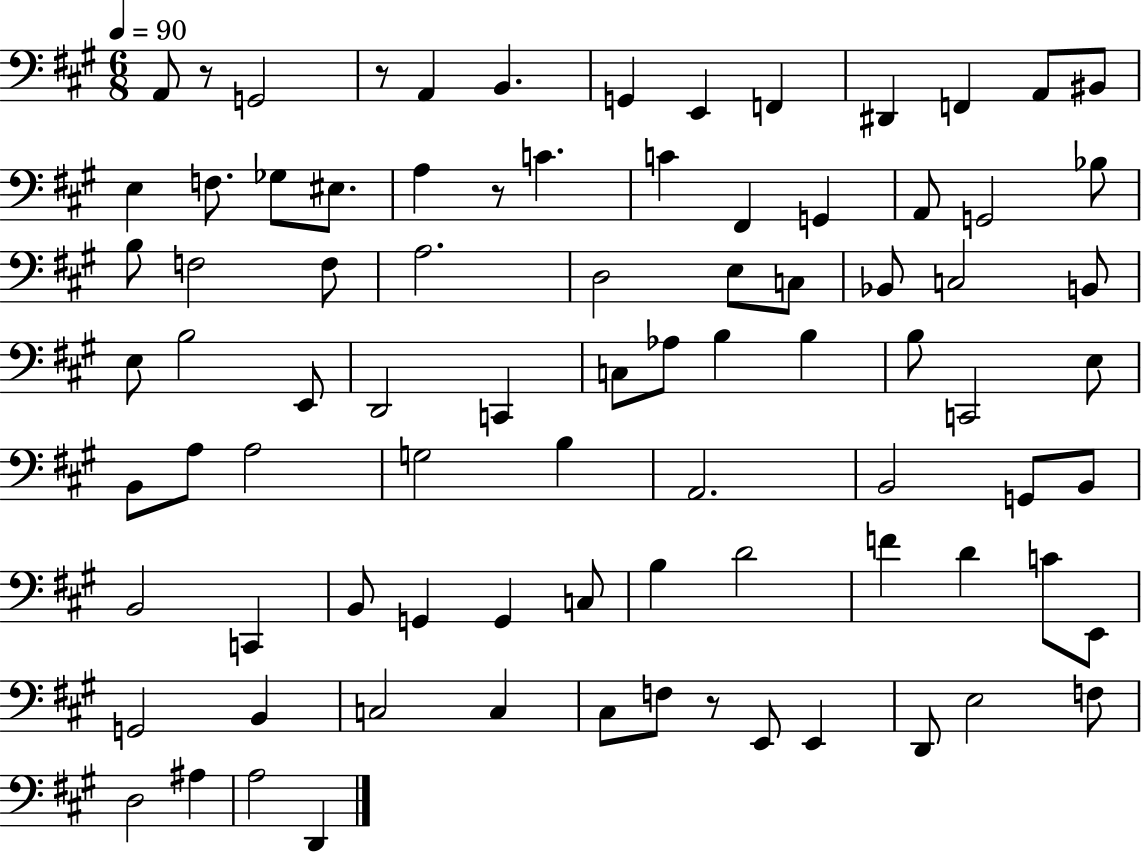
{
  \clef bass
  \numericTimeSignature
  \time 6/8
  \key a \major
  \tempo 4 = 90
  a,8 r8 g,2 | r8 a,4 b,4. | g,4 e,4 f,4 | dis,4 f,4 a,8 bis,8 | \break e4 f8. ges8 eis8. | a4 r8 c'4. | c'4 fis,4 g,4 | a,8 g,2 bes8 | \break b8 f2 f8 | a2. | d2 e8 c8 | bes,8 c2 b,8 | \break e8 b2 e,8 | d,2 c,4 | c8 aes8 b4 b4 | b8 c,2 e8 | \break b,8 a8 a2 | g2 b4 | a,2. | b,2 g,8 b,8 | \break b,2 c,4 | b,8 g,4 g,4 c8 | b4 d'2 | f'4 d'4 c'8 e,8 | \break g,2 b,4 | c2 c4 | cis8 f8 r8 e,8 e,4 | d,8 e2 f8 | \break d2 ais4 | a2 d,4 | \bar "|."
}